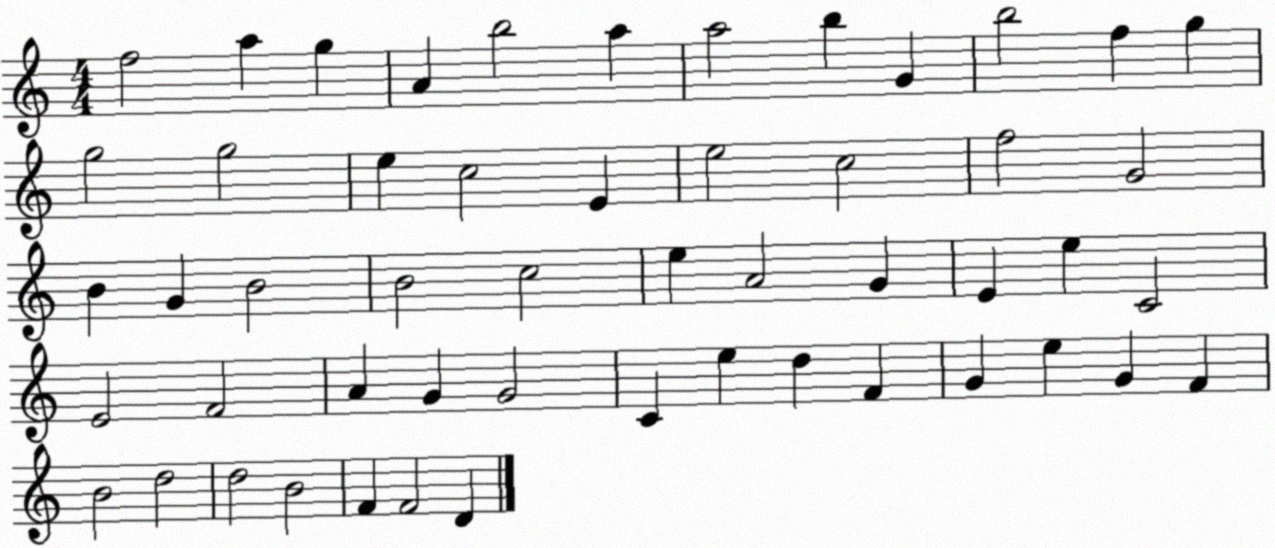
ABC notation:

X:1
T:
M:4/4
L:1/8
K:C
f4 a2 g2 | A2 b4 a2 | a4 b2 G2 | b4 f2 g2 |
g4 g4 | e2 c4 E2 | e4 c4 | f4 G4 |
B2 G2 B4 | B4 c4 | e2 A4 G2 | E2 e2 C4 |
E4 F4 | A2 G2 G4 | C2 e2 d2 F2 | G2 e2 G2 F2 |
B4 d4 | d4 B4 | F2 F4 D2 |]